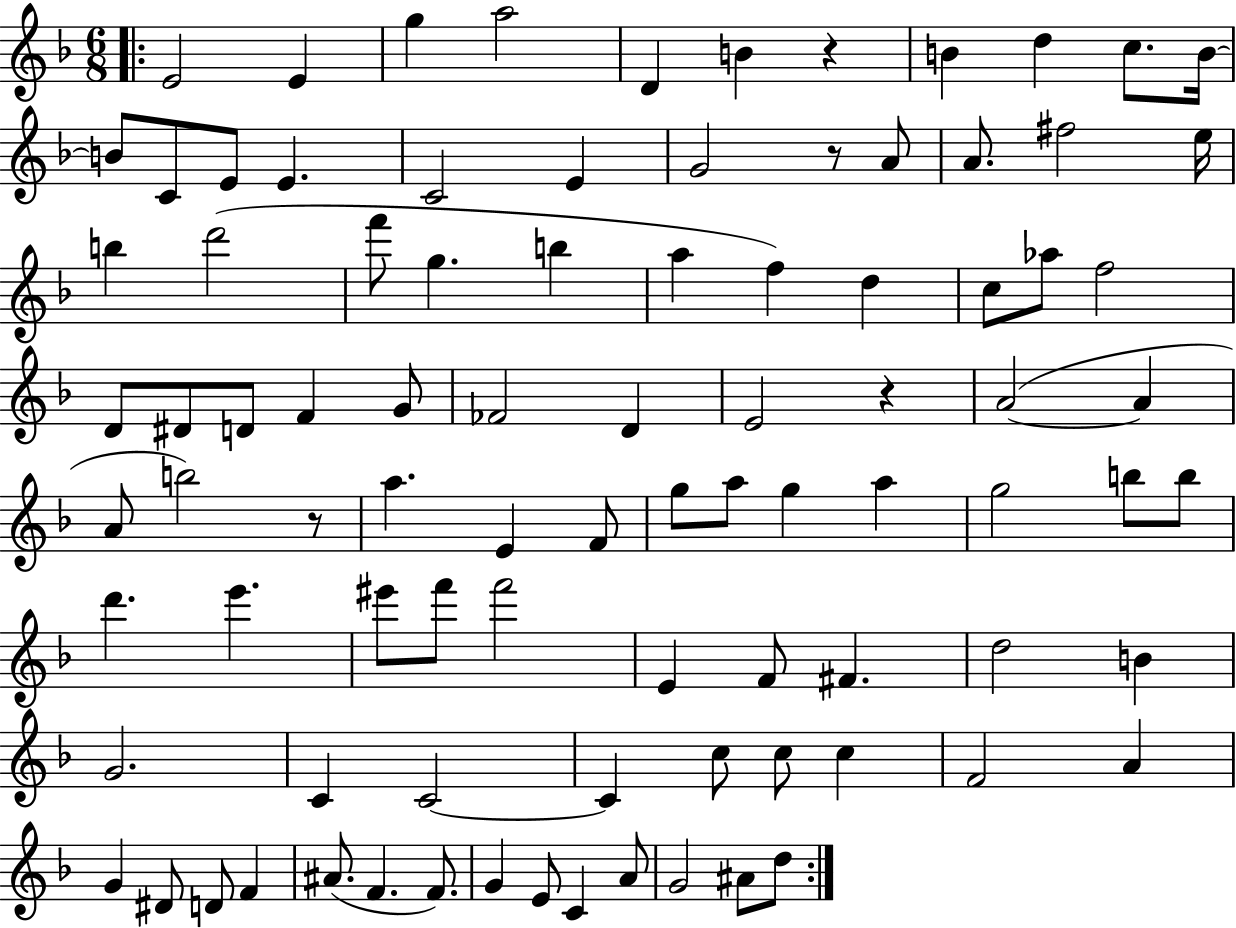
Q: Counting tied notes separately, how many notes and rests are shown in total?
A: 91